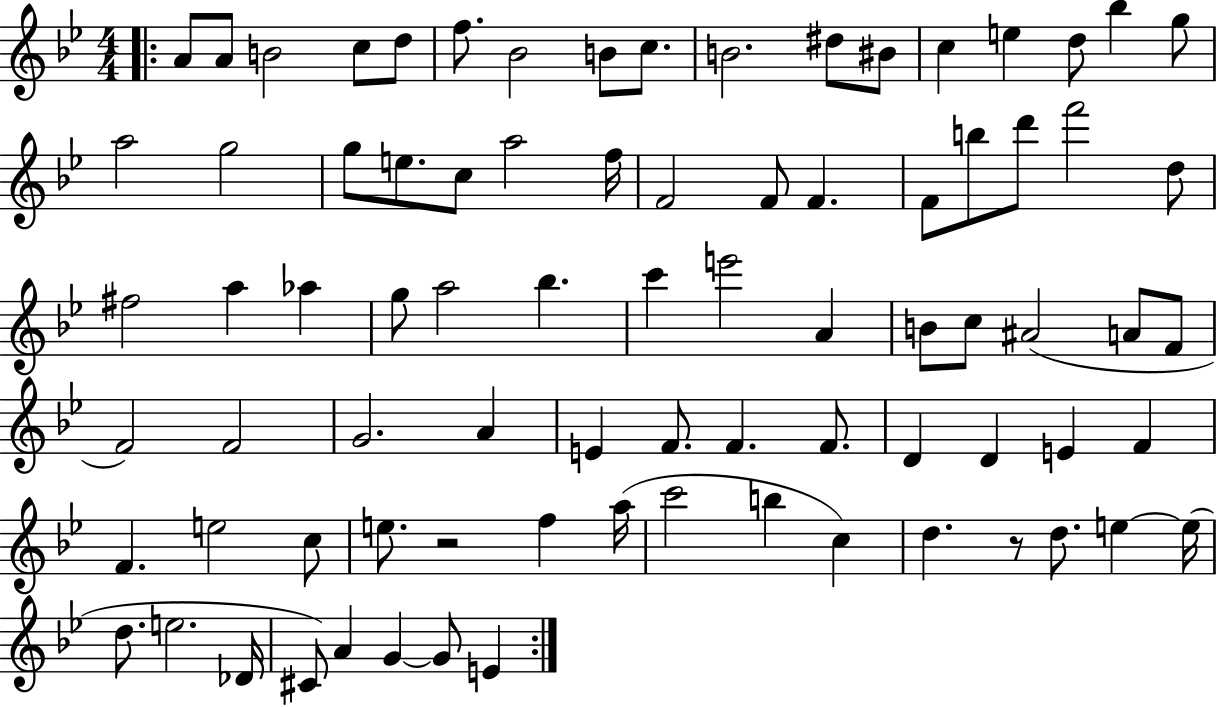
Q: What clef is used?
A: treble